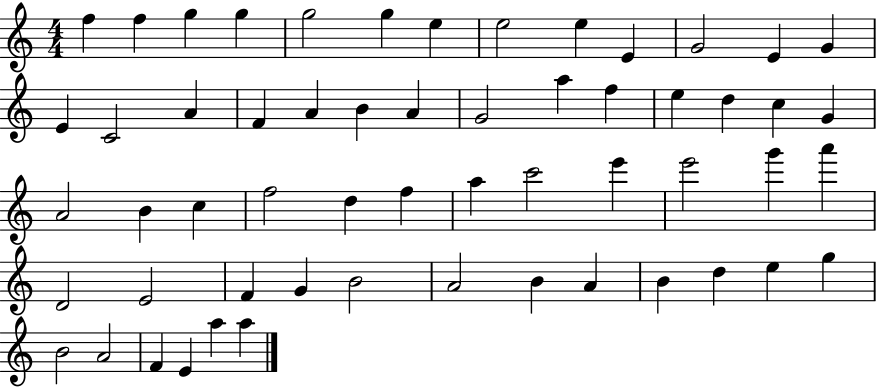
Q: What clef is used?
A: treble